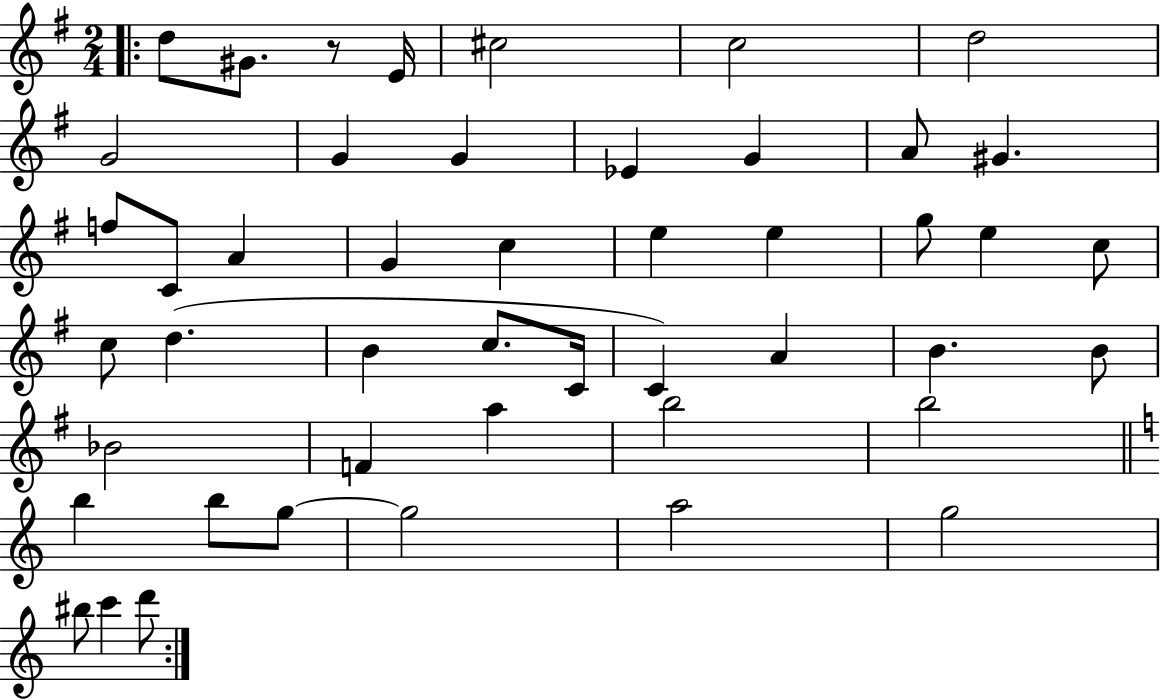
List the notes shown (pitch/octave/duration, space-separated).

D5/e G#4/e. R/e E4/s C#5/h C5/h D5/h G4/h G4/q G4/q Eb4/q G4/q A4/e G#4/q. F5/e C4/e A4/q G4/q C5/q E5/q E5/q G5/e E5/q C5/e C5/e D5/q. B4/q C5/e. C4/s C4/q A4/q B4/q. B4/e Bb4/h F4/q A5/q B5/h B5/h B5/q B5/e G5/e G5/h A5/h G5/h B#5/e C6/q D6/e